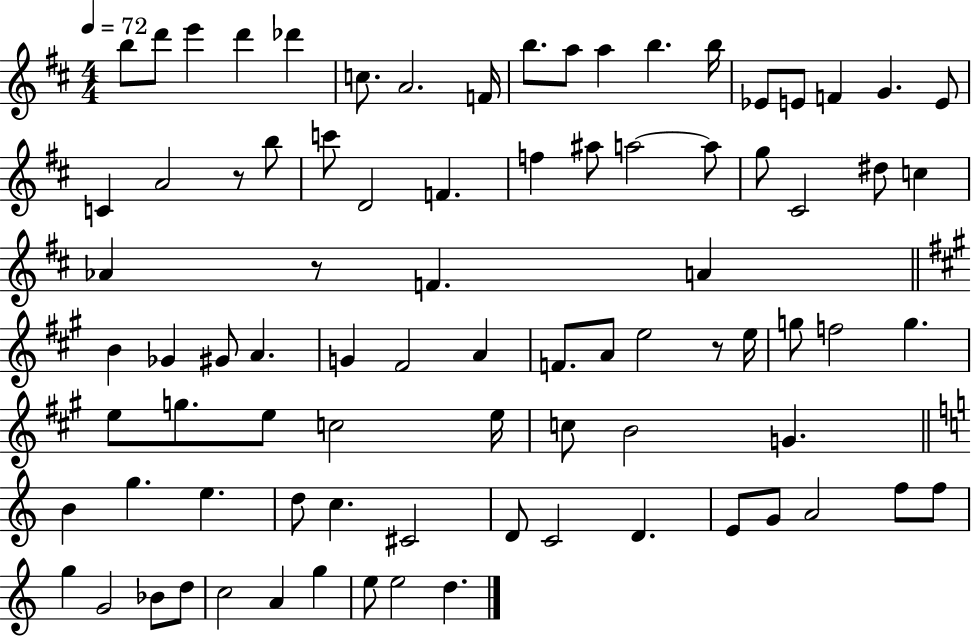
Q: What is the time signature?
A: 4/4